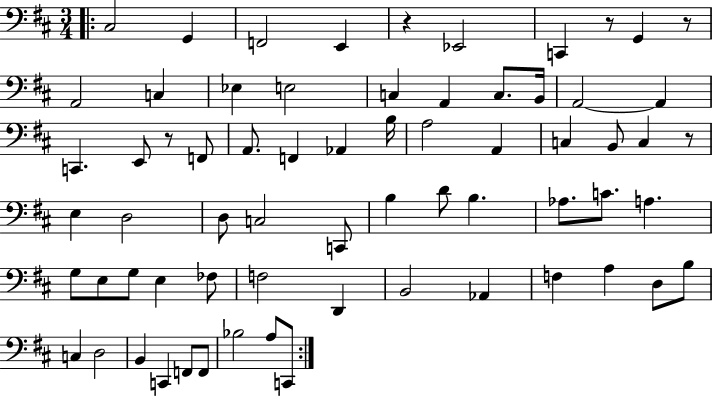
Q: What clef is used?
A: bass